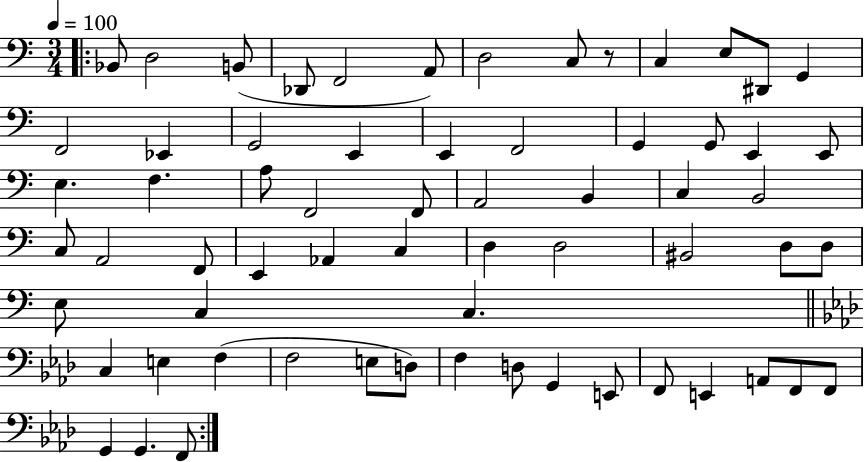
X:1
T:
M:3/4
L:1/8
Q:1/4=100
K:C clef=bass
|: _B,, D,4 (=B,, | _D,, F,,4 A,,) | D,4 C, z | C,2 E, ^D,, G,,2 |
F,,4 _E,,2 | G,,4 E,,2 | E,,2 F,,4 | G,,2 G,, E,,2 E,, |
E,3 F,3 | A, F,,4 F,, | A,,4 B,,2 | C,2 B,,4 |
C, A,,4 F,, | E,,2 _A,,2 C,2 | D,2 D,4 | ^B,,4 D, D, |
E, C,2 C,3 ||
K:Ab clef=bass
C,2 =E,2 (F,2 | F,4 =E, =D,) | F,2 =D, G,,2 =E,, | F,, =E,,2 =A,, F,, F,, |
G,,2 G,,3 F,, :|